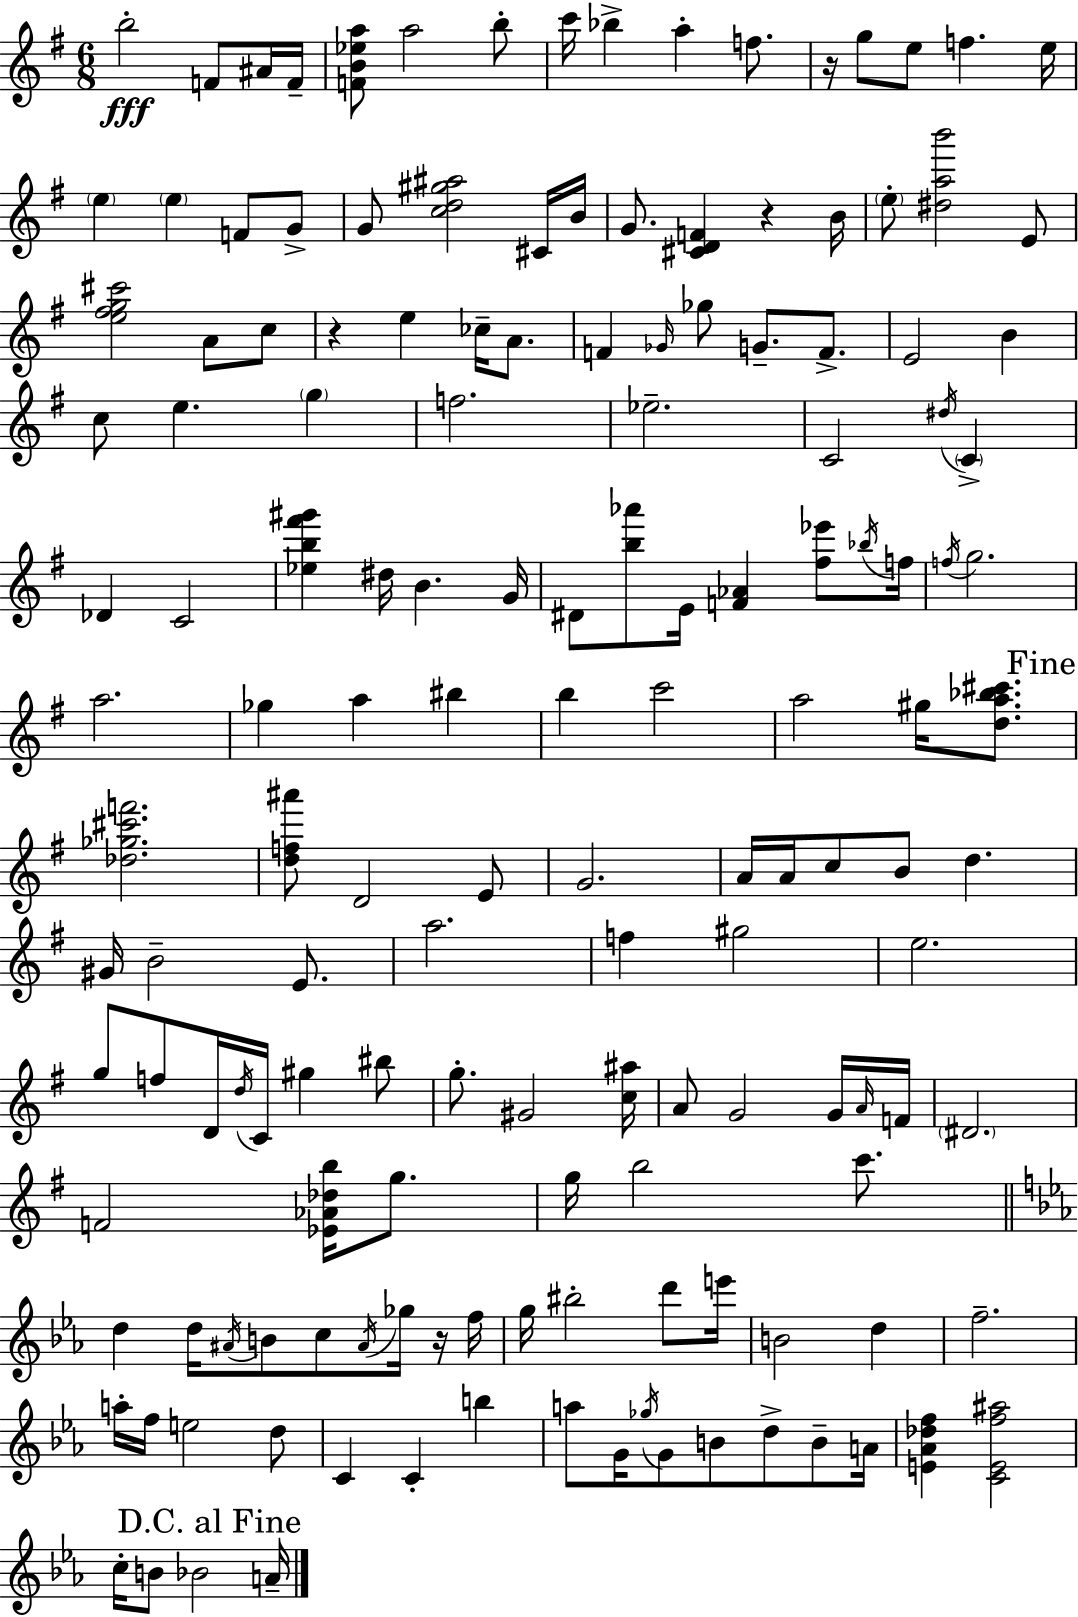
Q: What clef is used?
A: treble